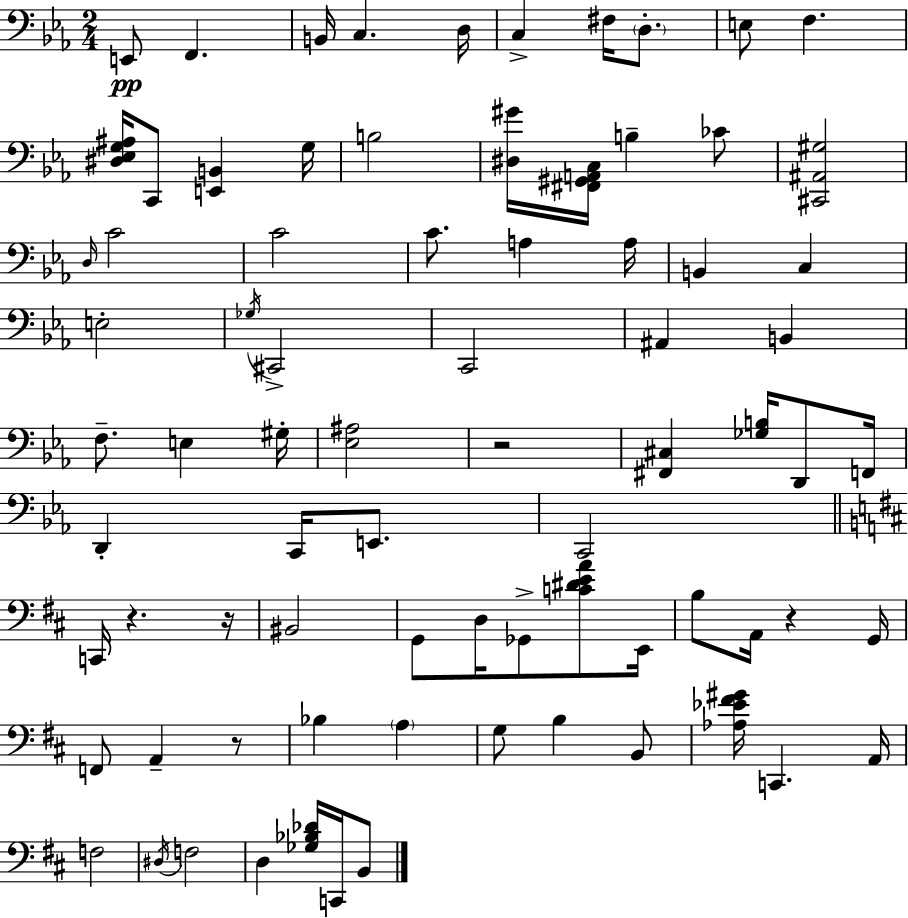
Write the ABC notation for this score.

X:1
T:
M:2/4
L:1/8
K:Eb clef=bass
!pp!=E,, F,,3 | =B,,/2 C,3 D,/2 | !accent!C,2 ^F,/2 .D,3/2 | =E, F,3 |
[^D,E,G,^A,]/2 C,, [=E,,=B,,]2 G,/2 | =B,4 | [^D,^G]/2 [^F,,^G,,=A,,C,]/2 !tenuto!=B,2 _C | [^C,,^A,,^G,]4 |
{D,/2} C4 | C4 | C3/2 =A,2 =A,/2 | =B,,2 C,2 |
.=E,4 | {/_G,/2} !accent!^C,,4 | C,,4 | ^A,,2 =B,,2 |
!tenuto!F,3/2 =E,2 .^G,/2 | [E,^A,]4 | z4 | [^F,,^C,]2 [_G,=B,]/2 D,, =F,,/2 |
.D,,2 C,,/2 =E,,3/2 | C,,4 ||
K:D clef=bass
=C,,/2 z3 z/2 | ^B,,4 | G,, D,/2 !accent!_G,, [=C^DEA] E,,/2 | B, A,,/2 z2 G,,/2 |
=F,, !tenuto!A,,2 z | _B,2 A,2 | G, B,2 B,, | [_A,_EF^G]/2 =C,,3 =A,,/2 |
=F,4 | {/^D,/2} =F,4 | D,2 [_G,_B,_D]/2 =C,,/2 =B,, |]